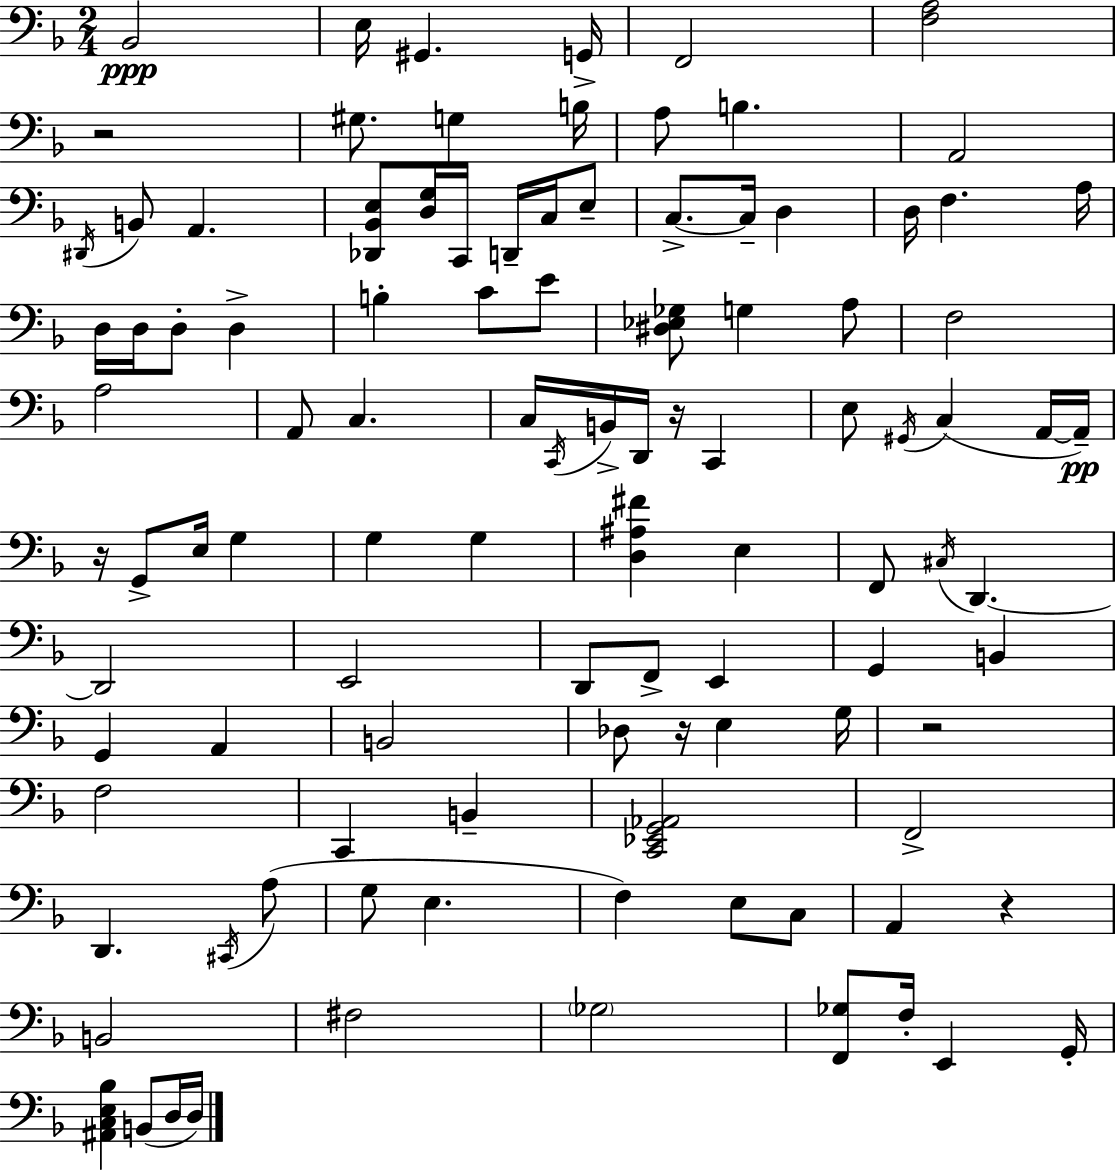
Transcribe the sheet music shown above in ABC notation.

X:1
T:
M:2/4
L:1/8
K:F clef=bass
!ppp!B,,4 | E,/2 ^G,,3 !accent!=G,,/2 | F,,4 | [F,A,]4 |
z4 | ^G,3/2 =G,2 =B,/2 | A, =B,3 | A,,4 |
{/^D,,/2} =B,, A,,3 | [_D,,B,,E,] [=D,G,]/2 C,,/2 !tenuto!=D,,/2 C,/2 !tenuto!E, | !accent!C,3/2- !tenuto!C,/2 D,2 | D,/2 F,3 A,/2 |
D,/2 D,/2 .D, !accent!D,2 | .=B,2 C E | [^D,_E,_G,] =G,2 A, | F,4 |
A,4 | A,, C,3 | C,/2 {/C,,/2} !accent!=B,,/2 D,,/2 z/2 C,,2 | E, {/^G,,/2} (C,2 A,,/2- !pp!!tenuto!A,,/2) |
z/2 !accent!G,, E,/2 G,2 | G,2 G,2 | [D,^A,^F]2 E,2 | F,, {/^C,/2} D,,3- |
D,,4 | E,,4 | D,, !accent!F,, E,,2 | G,,2 =B,,2 |
G,,2 A,,2 | =B,,4 | _D, z/2 E,2 G,/2 | z4 |
F,4 | C,,2 !tenuto!=B,,2 | [C,,_E,,G,,_A,,]4 | !accent!F,,4 |
D,,3 {/^C,,/2} (A, | G, E,3 | F,2) E, C, | A,,2 z2 |
=B,,4 | ^F,4 | _G,4 | [F,,_G,] .F,/2 E,,2 .=G,,/2 |
[^A,,C,E,B,]2 (=B,, D,/2 D,/2) |]